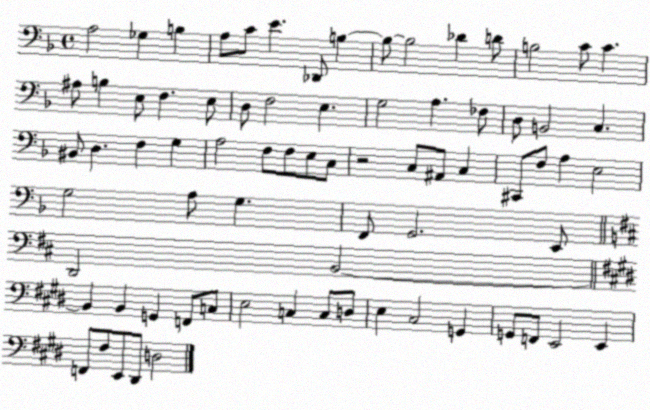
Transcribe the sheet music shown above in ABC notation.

X:1
T:
M:C
L:1/8
K:F clef=bass
A,4 _G,2 =B,2 | A, C E3 _D,, =B,2- | =B,- =B,4 _D2 =D | =B,4 C C3 |
^A, =B,2 E, F,3 E, | D, F,4 E,3 | G,4 A,3 _F, | D, =B,,4 C,3 |
^B,, D,3 F,2 G,2 | A,4 F, F, E, C, | z4 C, ^A,, C,2 | ^C,, F, A,2 E,4 |
G,4 A, G,3 | F,, G,,6 E,, ||
K:D clef=bass
D,,4 B,,4- ||
K:E clef=bass
B,,2 B,,2 =G,,2 =F,, =C, | E,4 =C,2 =C, =D, | E,2 C,4 =G,,2 | =G,, =F,, E,,4 E,,2 |
=F,, ^F, E,, D,, =D,4 |]